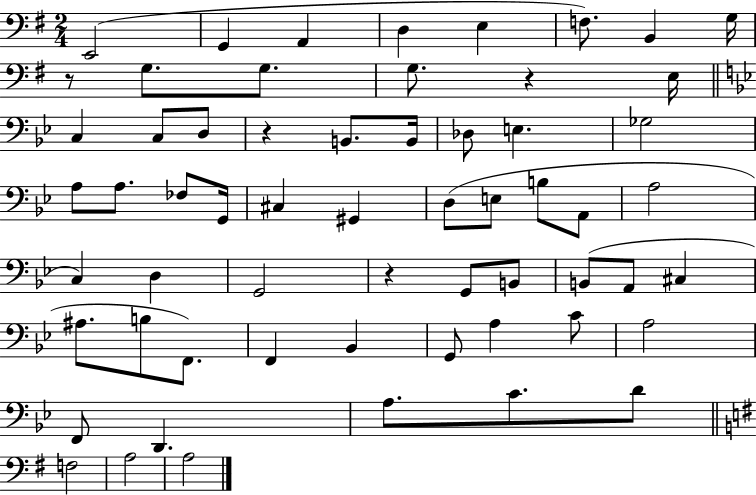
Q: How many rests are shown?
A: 4